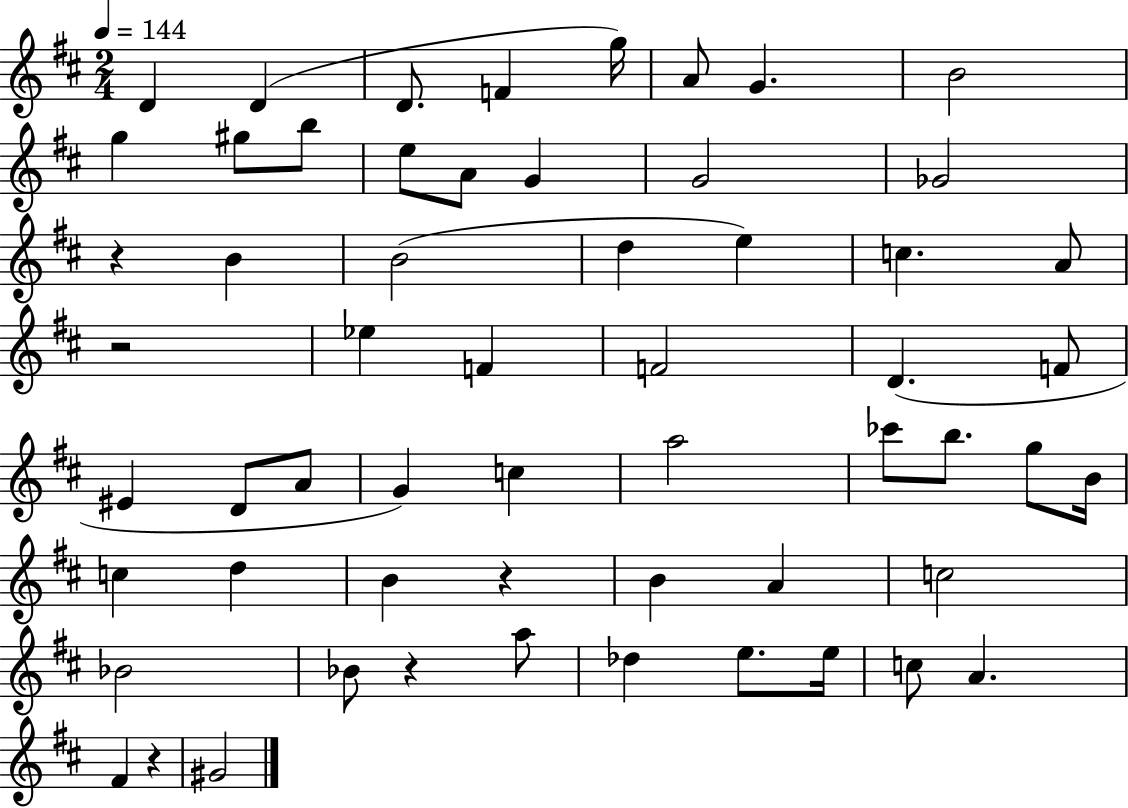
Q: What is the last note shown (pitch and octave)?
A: G#4